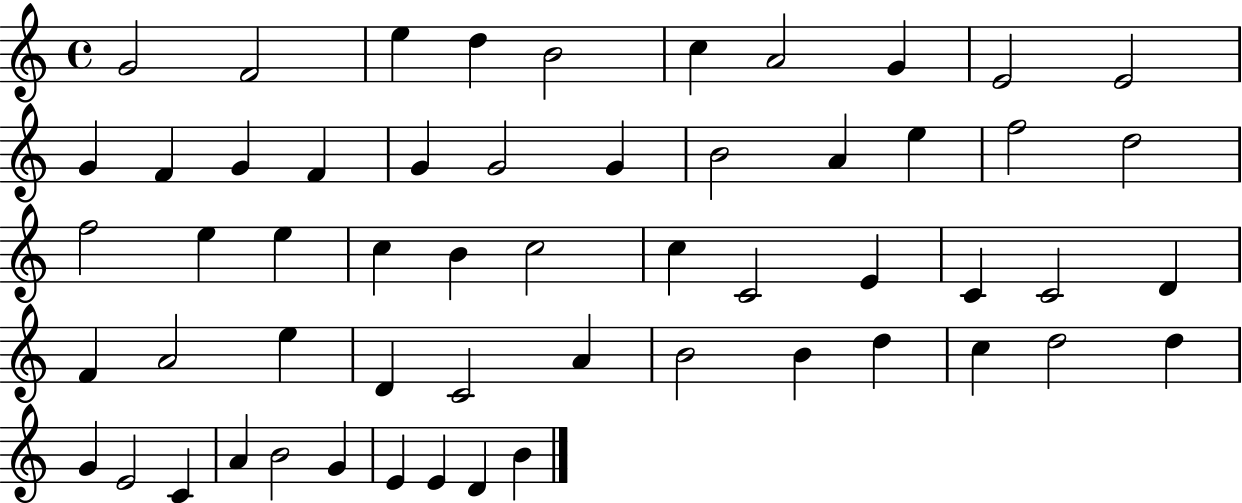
{
  \clef treble
  \time 4/4
  \defaultTimeSignature
  \key c \major
  g'2 f'2 | e''4 d''4 b'2 | c''4 a'2 g'4 | e'2 e'2 | \break g'4 f'4 g'4 f'4 | g'4 g'2 g'4 | b'2 a'4 e''4 | f''2 d''2 | \break f''2 e''4 e''4 | c''4 b'4 c''2 | c''4 c'2 e'4 | c'4 c'2 d'4 | \break f'4 a'2 e''4 | d'4 c'2 a'4 | b'2 b'4 d''4 | c''4 d''2 d''4 | \break g'4 e'2 c'4 | a'4 b'2 g'4 | e'4 e'4 d'4 b'4 | \bar "|."
}